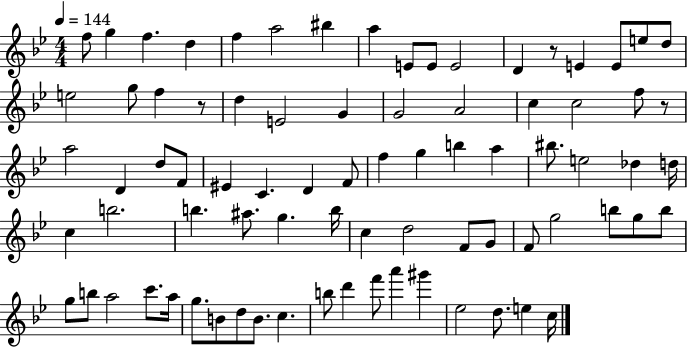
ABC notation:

X:1
T:
M:4/4
L:1/8
Q:1/4=144
K:Bb
f g2 f3 d2 | f2 a4 ^b2 | a2 =E =E =E4 | D2 z =E2 =E =e d |
=e4 g f2 z | d2 =E4 G2 | G4 A4 | c2 c4 f z |
a4 D2 d F | ^E2 C3 D2 F | f2 g2 =b2 a2 | ^b3/2 =e4 _d2 =d/2 |
c2 =b6 | =b3 ^a3/2 g3 =b/2 | c2 d4 F G | F g4 =b g =b |
g =b a4 c'3/2 a/2 | g3/2 =B d =B3/2 c3 | =b d'2 f' a'2 ^g'2 | e4 d3/2 =e2 c/2 |]